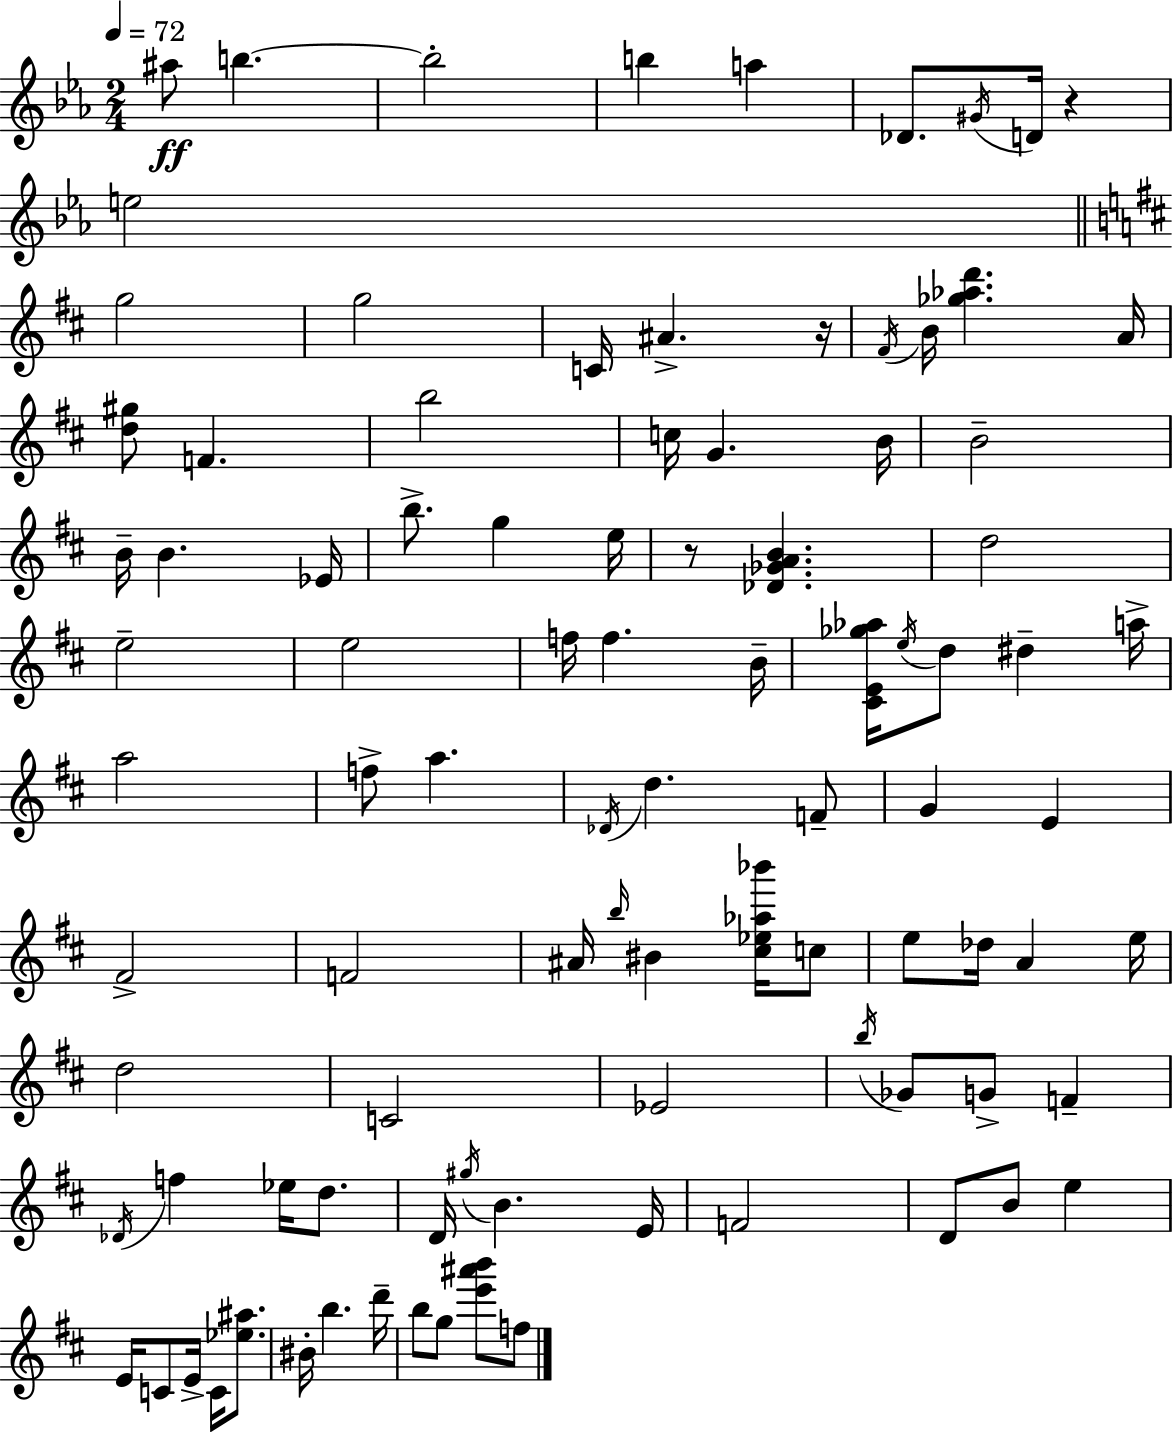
A#5/e B5/q. B5/h B5/q A5/q Db4/e. {G#4/s} D4/s R/q E5/h G5/h G5/h C4/s A#4/q. R/s {F#4/s} B4/s [Gb5,Ab5,D6]/q. A4/s [D5,G#5]/e F4/q. B5/h C5/s G4/q. B4/s B4/h B4/s B4/q. Eb4/s B5/e. G5/q E5/s R/e [Db4,Gb4,A4,B4]/q. D5/h E5/h E5/h F5/s F5/q. B4/s [C#4,E4,Gb5,Ab5]/s {E5/s} D5/e D#5/q A5/s A5/h F5/e A5/q. {Db4/s} D5/q. F4/e G4/q E4/q F#4/h F4/h A#4/s {B5/s} B#4/q [C#5,Eb5,Ab5,Bb6]/s C5/e E5/e Db5/s A4/q E5/s D5/h C4/h Eb4/h {B5/s} Gb4/e G4/e F4/q {Db4/s} F5/q Eb5/s D5/e. D4/s {G#5/s} B4/q. E4/s F4/h D4/e B4/e E5/q E4/s C4/e E4/s C4/s [Eb5,A#5]/e. B#4/s B5/q. D6/s B5/e G5/e [E6,A#6,B6]/e F5/e